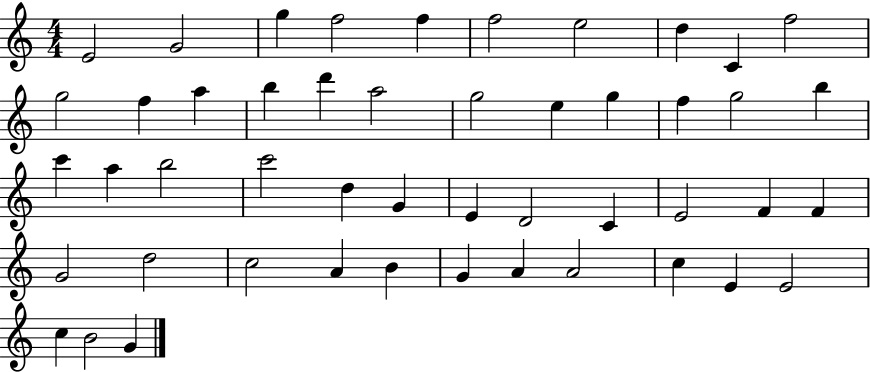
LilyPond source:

{
  \clef treble
  \numericTimeSignature
  \time 4/4
  \key c \major
  e'2 g'2 | g''4 f''2 f''4 | f''2 e''2 | d''4 c'4 f''2 | \break g''2 f''4 a''4 | b''4 d'''4 a''2 | g''2 e''4 g''4 | f''4 g''2 b''4 | \break c'''4 a''4 b''2 | c'''2 d''4 g'4 | e'4 d'2 c'4 | e'2 f'4 f'4 | \break g'2 d''2 | c''2 a'4 b'4 | g'4 a'4 a'2 | c''4 e'4 e'2 | \break c''4 b'2 g'4 | \bar "|."
}